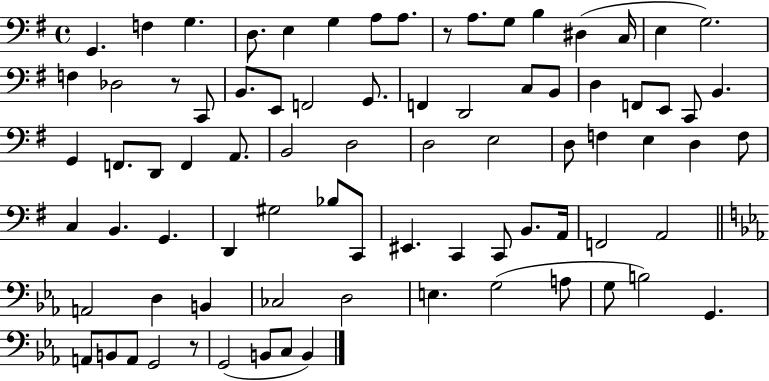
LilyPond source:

{
  \clef bass
  \time 4/4
  \defaultTimeSignature
  \key g \major
  g,4. f4 g4. | d8. e4 g4 a8 a8. | r8 a8. g8 b4 dis4( c16 | e4 g2.) | \break f4 des2 r8 c,8 | b,8. e,8 f,2 g,8. | f,4 d,2 c8 b,8 | d4 f,8 e,8 c,8 b,4. | \break g,4 f,8. d,8 f,4 a,8. | b,2 d2 | d2 e2 | d8 f4 e4 d4 f8 | \break c4 b,4. g,4. | d,4 gis2 bes8 c,8 | eis,4. c,4 c,8 b,8. a,16 | f,2 a,2 | \break \bar "||" \break \key c \minor a,2 d4 b,4 | ces2 d2 | e4. g2( a8 | g8 b2) g,4. | \break a,8 b,8 a,8 g,2 r8 | g,2( b,8 c8 b,4) | \bar "|."
}